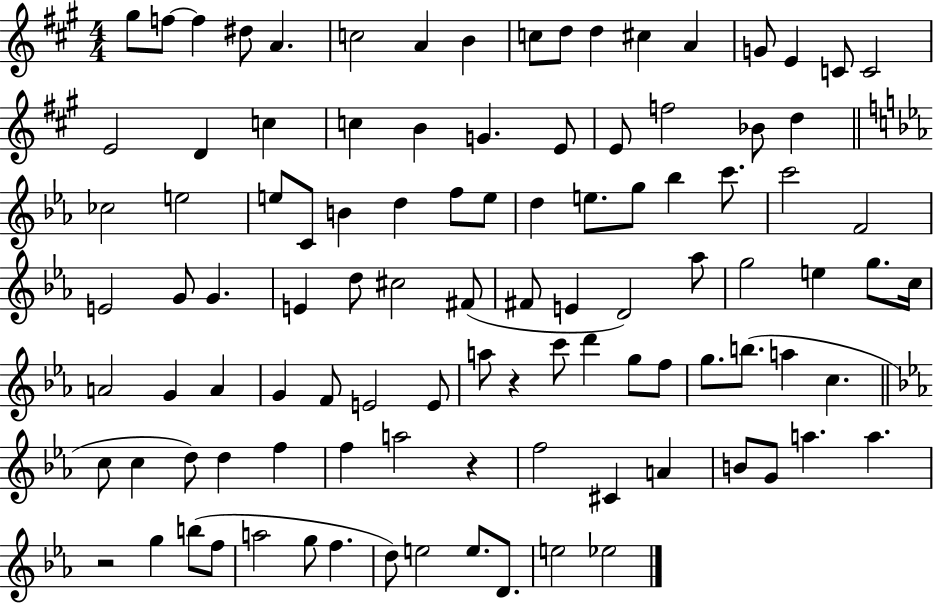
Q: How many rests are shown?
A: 3